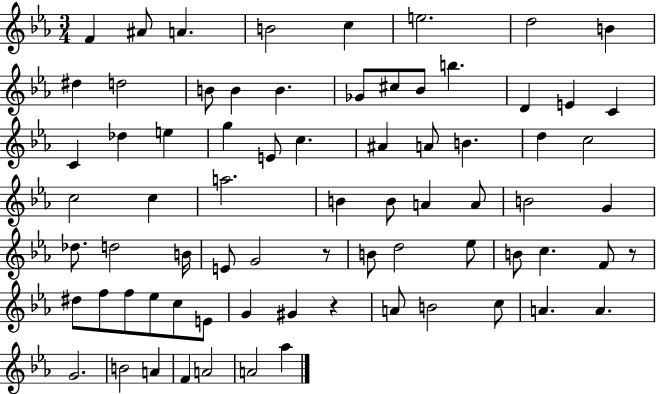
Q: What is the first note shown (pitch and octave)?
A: F4